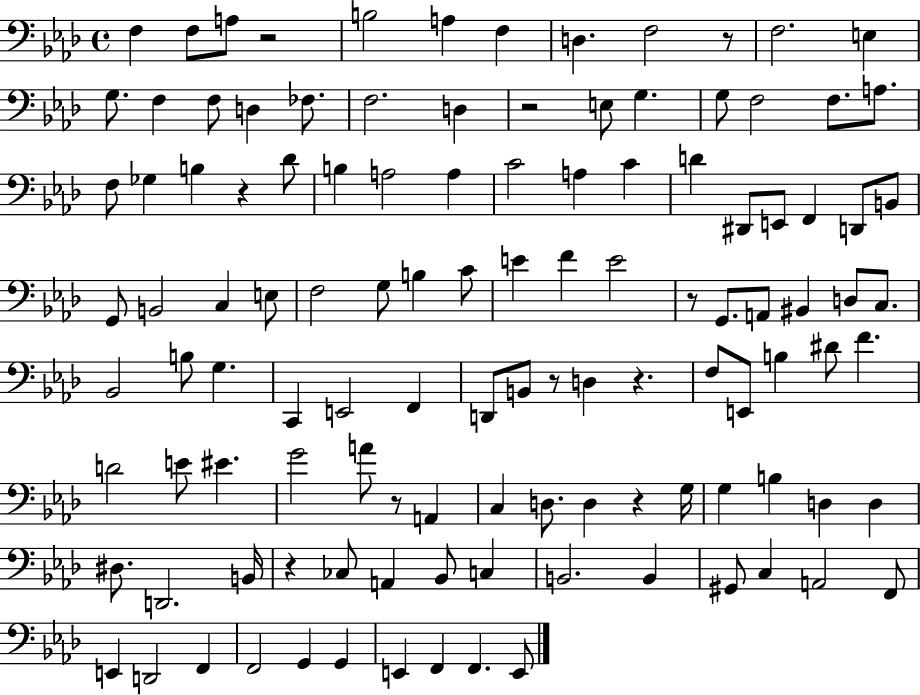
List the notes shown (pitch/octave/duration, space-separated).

F3/q F3/e A3/e R/h B3/h A3/q F3/q D3/q. F3/h R/e F3/h. E3/q G3/e. F3/q F3/e D3/q Fb3/e. F3/h. D3/q R/h E3/e G3/q. G3/e F3/h F3/e. A3/e. F3/e Gb3/q B3/q R/q Db4/e B3/q A3/h A3/q C4/h A3/q C4/q D4/q D#2/e E2/e F2/q D2/e B2/e G2/e B2/h C3/q E3/e F3/h G3/e B3/q C4/e E4/q F4/q E4/h R/e G2/e. A2/e B#2/q D3/e C3/e. Bb2/h B3/e G3/q. C2/q E2/h F2/q D2/e B2/e R/e D3/q R/q. F3/e E2/e B3/q D#4/e F4/q. D4/h E4/e E#4/q. G4/h A4/e R/e A2/q C3/q D3/e. D3/q R/q G3/s G3/q B3/q D3/q D3/q D#3/e. D2/h. B2/s R/q Cb3/e A2/q Bb2/e C3/q B2/h. B2/q G#2/e C3/q A2/h F2/e E2/q D2/h F2/q F2/h G2/q G2/q E2/q F2/q F2/q. E2/e